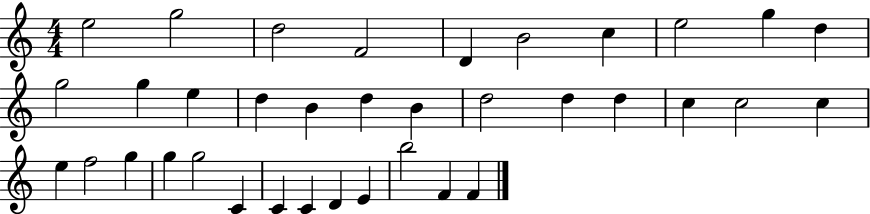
E5/h G5/h D5/h F4/h D4/q B4/h C5/q E5/h G5/q D5/q G5/h G5/q E5/q D5/q B4/q D5/q B4/q D5/h D5/q D5/q C5/q C5/h C5/q E5/q F5/h G5/q G5/q G5/h C4/q C4/q C4/q D4/q E4/q B5/h F4/q F4/q